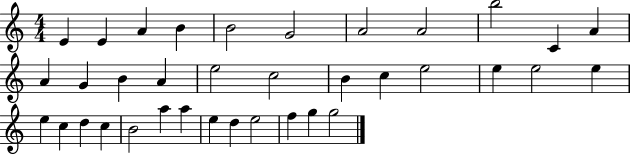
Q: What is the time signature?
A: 4/4